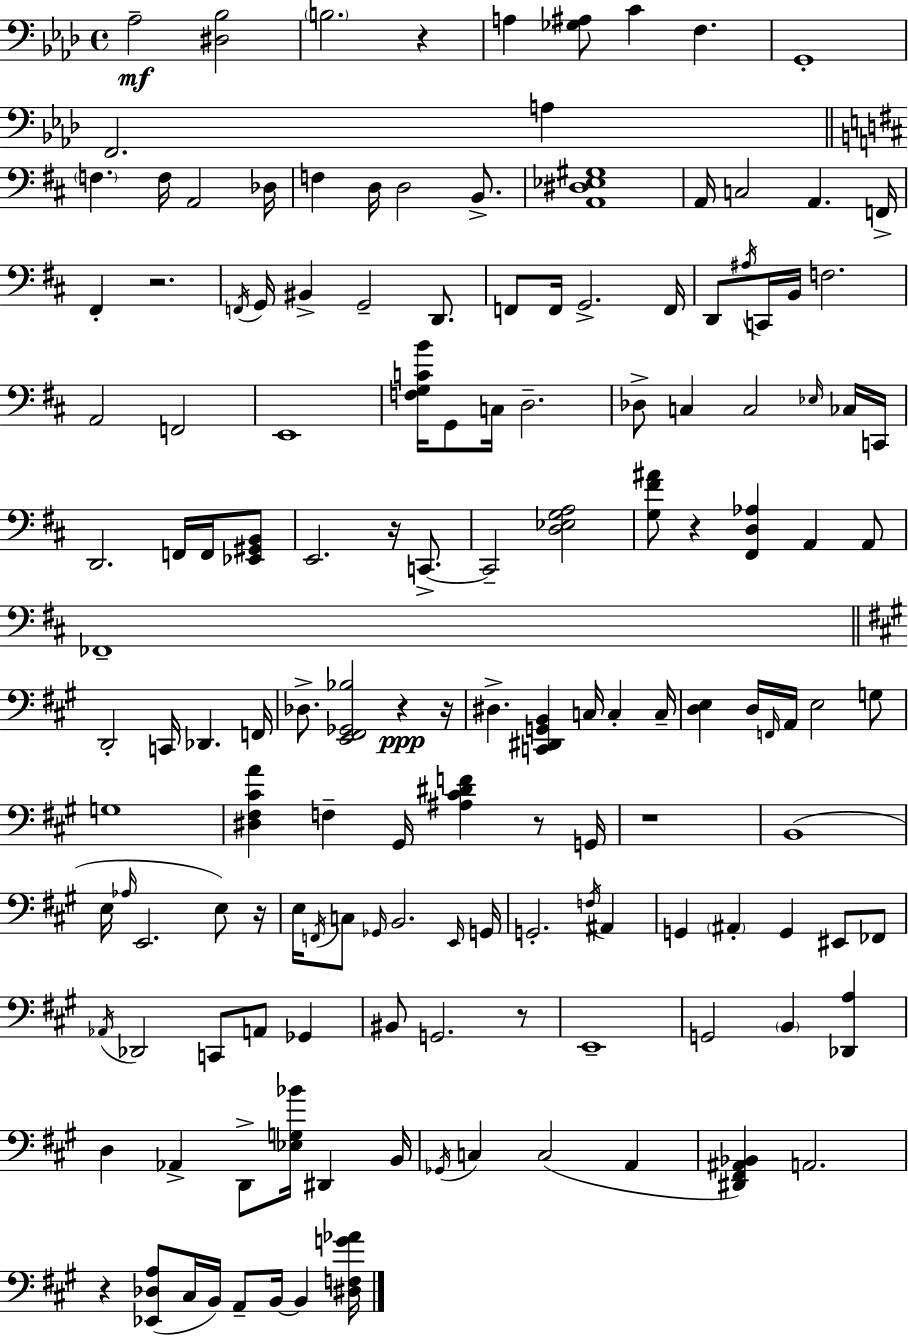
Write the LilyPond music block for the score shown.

{
  \clef bass
  \time 4/4
  \defaultTimeSignature
  \key aes \major
  aes2--\mf <dis bes>2 | \parenthesize b2. r4 | a4 <ges ais>8 c'4 f4. | g,1-. | \break f,2. a4 | \bar "||" \break \key b \minor \parenthesize f4. f16 a,2 des16 | f4 d16 d2 b,8.-> | <a, dis ees gis>1 | a,16 c2 a,4. f,16-> | \break fis,4-. r2. | \acciaccatura { f,16 } g,16 bis,4-> g,2-- d,8. | f,8 f,16 g,2.-> f,16 | d,8 \acciaccatura { ais16 } c,16 b,16 f2. | \break a,2 f,2 | e,1 | <f g c' b'>16 g,8 c16 d2.-- | des8-> c4 c2 \grace { ees16 } ces16 c,16 | \break d,2. f,16 f,16 <ees, gis, b,>8 | e,2. r16 c,8.->~ | c,2-- <d ees g a>2 | <g fis' ais'>8 r4 <fis, d aes>4 a,4 a,8 | \break fes,1-- | \bar "||" \break \key a \major d,2-. c,16 des,4. f,16 | des8.-> <e, fis, ges, bes>2 r4\ppp r16 | dis4.-> <c, dis, g, b,>4 c16 c4-. c16-- | <d e>4 d16 \grace { f,16 } a,16 e2 g8 | \break g1 | <dis fis cis' a'>4 f4-- gis,16 <ais cis' dis' f'>4 r8 g,16 | r1 | b,1( | \break e16 \grace { aes16 } e,2. e8) r16 | e16 \acciaccatura { f,16 } c8 \grace { ges,16 } b,2. \grace { e,16 } g,16 | g,2.-. \acciaccatura { f16 } ais,4 | g,4 \parenthesize ais,4-. g,4 eis,8 fes,8 | \break \acciaccatura { aes,16 } des,2 c,8 a,8 ges,4 | bis,8 g,2. r8 | e,1-- | g,2 \parenthesize b,4 <des, a>4 | \break d4 aes,4-> d,8-> <ees g bes'>16 dis,4 b,16 | \acciaccatura { ges,16 } c4 c2( a,4 | <dis, fis, ais, bes,>4) a,2. | r4 <ees, des a>8( cis16 b,16) a,8-- b,16~ b,4 <dis f g' aes'>16 | \break \bar "|."
}